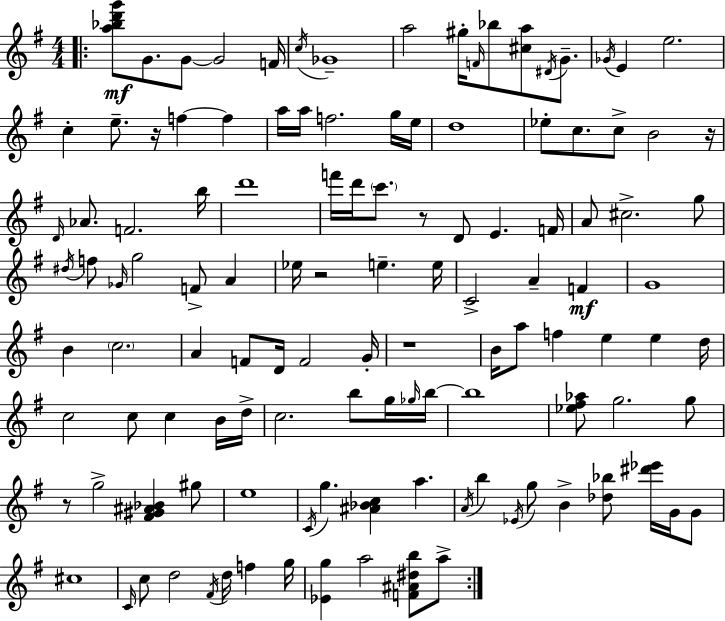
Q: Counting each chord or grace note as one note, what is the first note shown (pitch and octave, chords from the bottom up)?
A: [A5,Bb5,D6,G6]